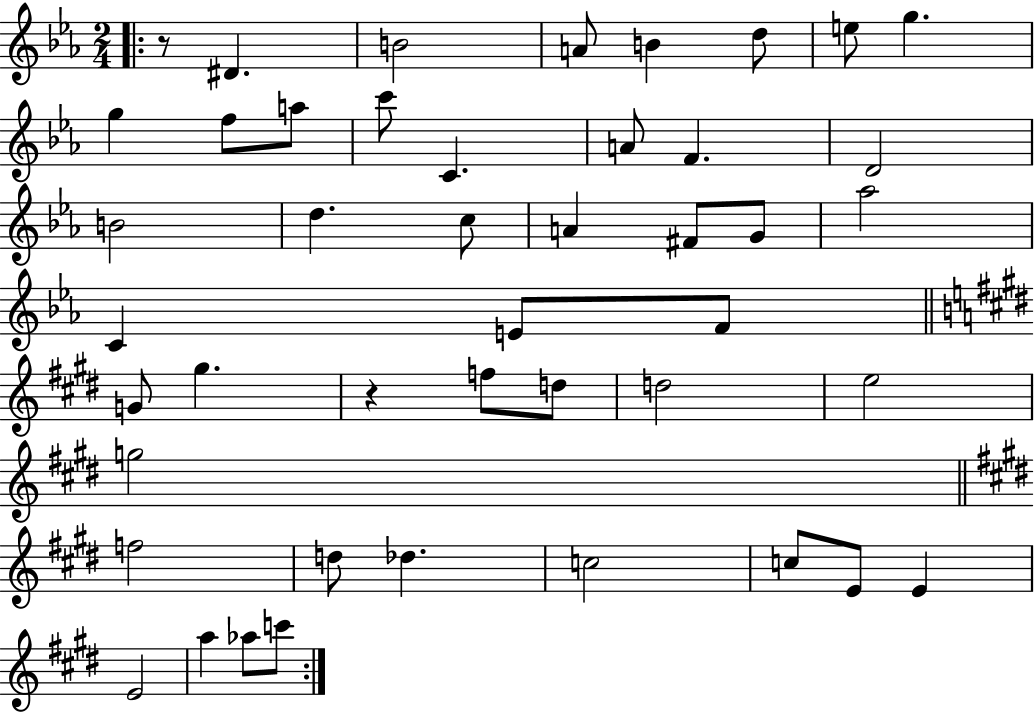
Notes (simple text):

R/e D#4/q. B4/h A4/e B4/q D5/e E5/e G5/q. G5/q F5/e A5/e C6/e C4/q. A4/e F4/q. D4/h B4/h D5/q. C5/e A4/q F#4/e G4/e Ab5/h C4/q E4/e F4/e G4/e G#5/q. R/q F5/e D5/e D5/h E5/h G5/h F5/h D5/e Db5/q. C5/h C5/e E4/e E4/q E4/h A5/q Ab5/e C6/e